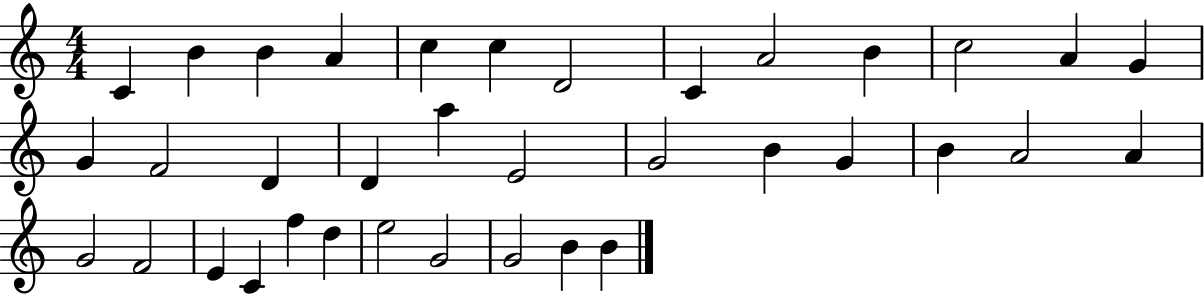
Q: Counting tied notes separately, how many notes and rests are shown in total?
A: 36